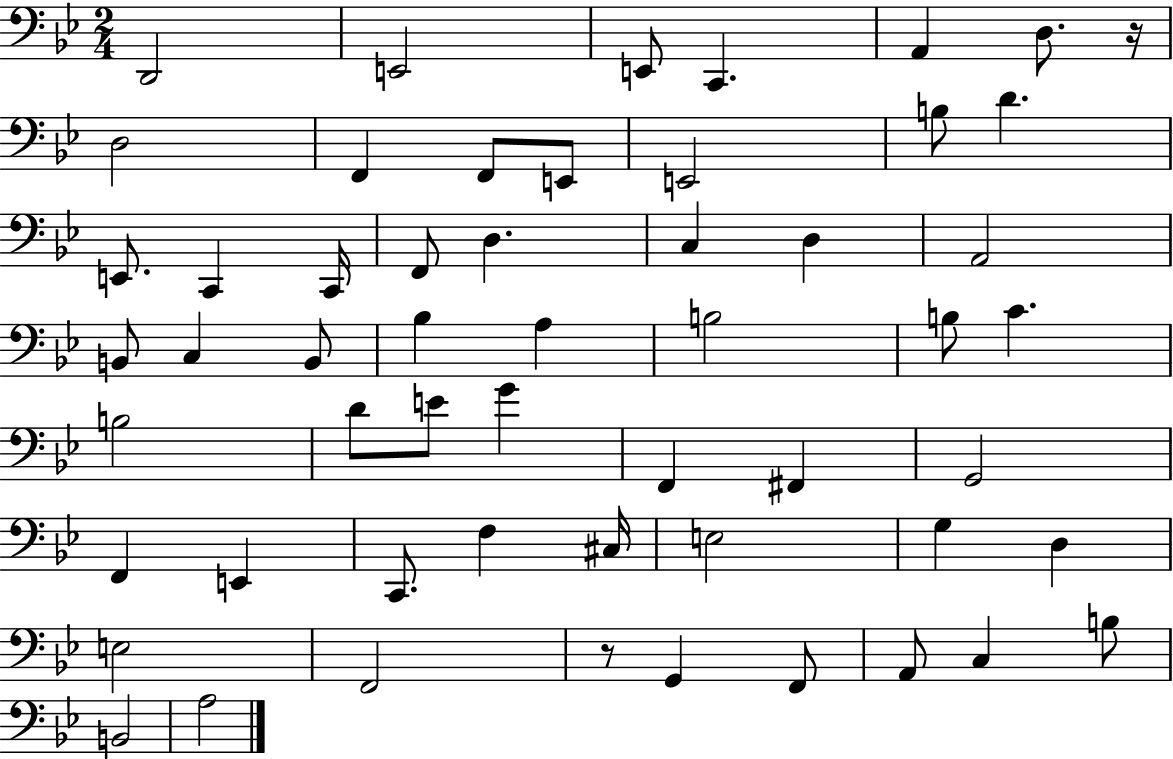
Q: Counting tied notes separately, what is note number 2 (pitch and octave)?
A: E2